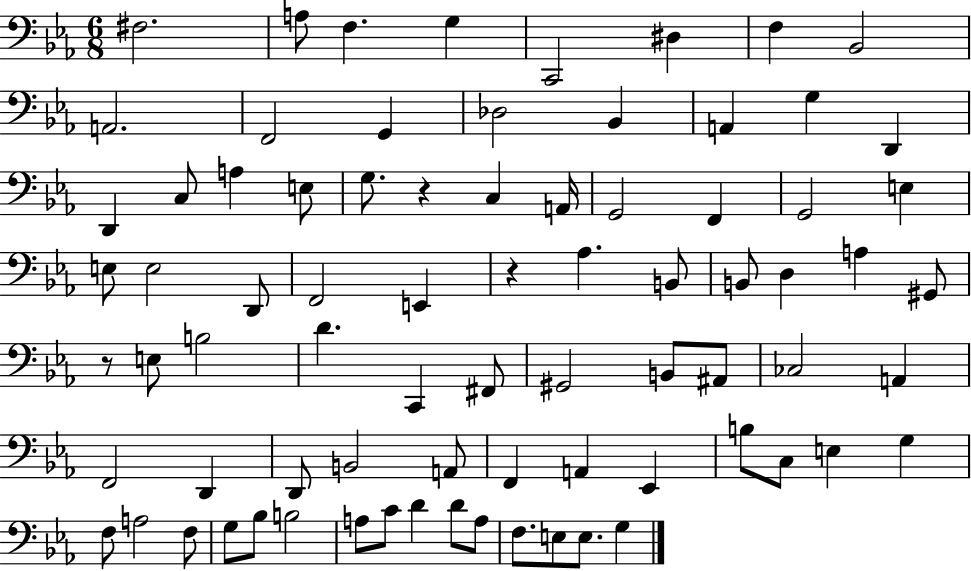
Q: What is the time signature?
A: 6/8